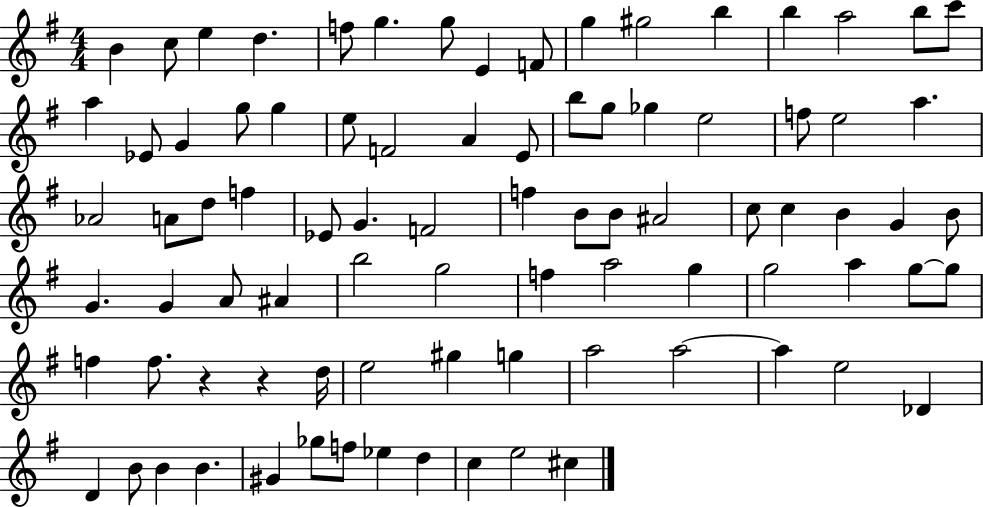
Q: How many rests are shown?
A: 2